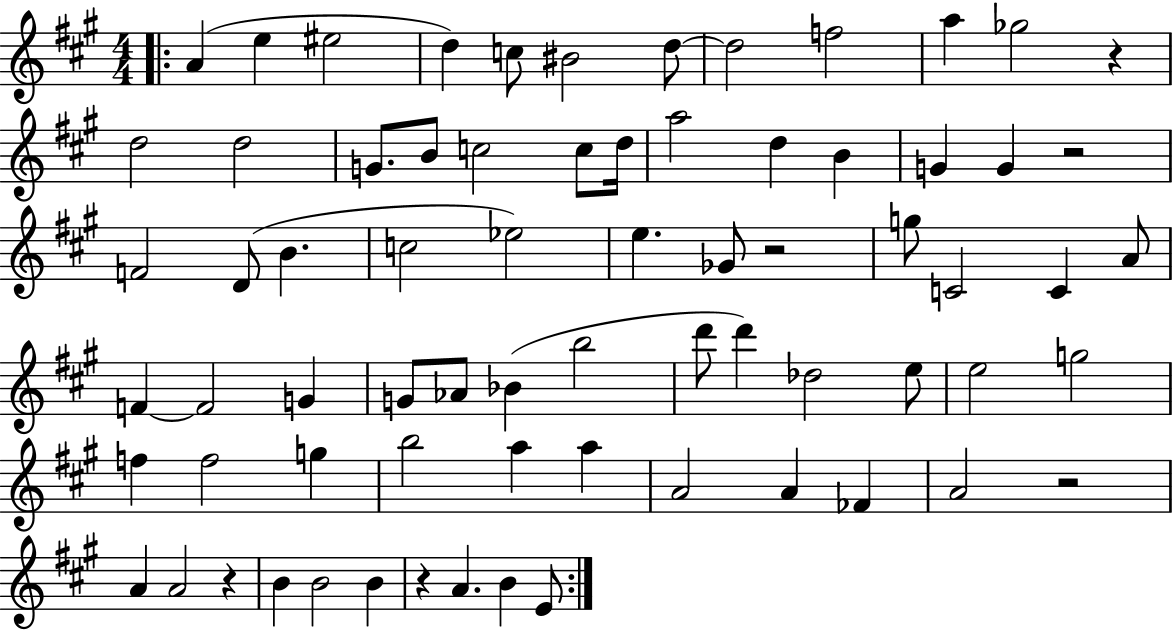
X:1
T:
M:4/4
L:1/8
K:A
|: (A2 e2 ^e4 | d2) =c ^B4 d- | d4 =f4 | a2 _g4 z2 |
d4 d4 | =G3/2 B =c4 =c d/2 | a4 d2 B2 | =G2 =G2 z4 |
=F4 (D B3 | =c4 _e4) | e3 _G z4 | =g =C4 =C2 A |
=F2- =F4 =G2 | =G _A (_B2 =b4 | d' d'2) _d4 e | e4 =g4 |
=f2 =f4 =g2 | b4 a2 a2 | A4 A2 _F2 | A4 z4 |
A2 A4 z2 | B2 B4 B2 | z2 A3 B2 E :|